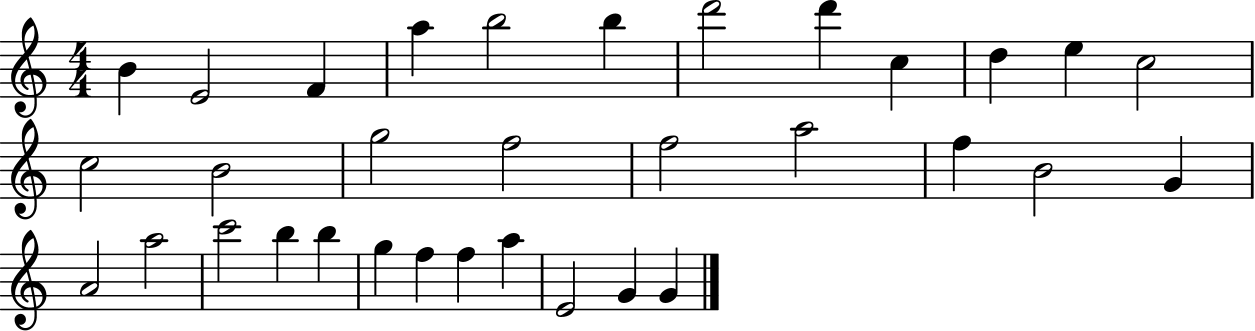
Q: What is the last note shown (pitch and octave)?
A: G4